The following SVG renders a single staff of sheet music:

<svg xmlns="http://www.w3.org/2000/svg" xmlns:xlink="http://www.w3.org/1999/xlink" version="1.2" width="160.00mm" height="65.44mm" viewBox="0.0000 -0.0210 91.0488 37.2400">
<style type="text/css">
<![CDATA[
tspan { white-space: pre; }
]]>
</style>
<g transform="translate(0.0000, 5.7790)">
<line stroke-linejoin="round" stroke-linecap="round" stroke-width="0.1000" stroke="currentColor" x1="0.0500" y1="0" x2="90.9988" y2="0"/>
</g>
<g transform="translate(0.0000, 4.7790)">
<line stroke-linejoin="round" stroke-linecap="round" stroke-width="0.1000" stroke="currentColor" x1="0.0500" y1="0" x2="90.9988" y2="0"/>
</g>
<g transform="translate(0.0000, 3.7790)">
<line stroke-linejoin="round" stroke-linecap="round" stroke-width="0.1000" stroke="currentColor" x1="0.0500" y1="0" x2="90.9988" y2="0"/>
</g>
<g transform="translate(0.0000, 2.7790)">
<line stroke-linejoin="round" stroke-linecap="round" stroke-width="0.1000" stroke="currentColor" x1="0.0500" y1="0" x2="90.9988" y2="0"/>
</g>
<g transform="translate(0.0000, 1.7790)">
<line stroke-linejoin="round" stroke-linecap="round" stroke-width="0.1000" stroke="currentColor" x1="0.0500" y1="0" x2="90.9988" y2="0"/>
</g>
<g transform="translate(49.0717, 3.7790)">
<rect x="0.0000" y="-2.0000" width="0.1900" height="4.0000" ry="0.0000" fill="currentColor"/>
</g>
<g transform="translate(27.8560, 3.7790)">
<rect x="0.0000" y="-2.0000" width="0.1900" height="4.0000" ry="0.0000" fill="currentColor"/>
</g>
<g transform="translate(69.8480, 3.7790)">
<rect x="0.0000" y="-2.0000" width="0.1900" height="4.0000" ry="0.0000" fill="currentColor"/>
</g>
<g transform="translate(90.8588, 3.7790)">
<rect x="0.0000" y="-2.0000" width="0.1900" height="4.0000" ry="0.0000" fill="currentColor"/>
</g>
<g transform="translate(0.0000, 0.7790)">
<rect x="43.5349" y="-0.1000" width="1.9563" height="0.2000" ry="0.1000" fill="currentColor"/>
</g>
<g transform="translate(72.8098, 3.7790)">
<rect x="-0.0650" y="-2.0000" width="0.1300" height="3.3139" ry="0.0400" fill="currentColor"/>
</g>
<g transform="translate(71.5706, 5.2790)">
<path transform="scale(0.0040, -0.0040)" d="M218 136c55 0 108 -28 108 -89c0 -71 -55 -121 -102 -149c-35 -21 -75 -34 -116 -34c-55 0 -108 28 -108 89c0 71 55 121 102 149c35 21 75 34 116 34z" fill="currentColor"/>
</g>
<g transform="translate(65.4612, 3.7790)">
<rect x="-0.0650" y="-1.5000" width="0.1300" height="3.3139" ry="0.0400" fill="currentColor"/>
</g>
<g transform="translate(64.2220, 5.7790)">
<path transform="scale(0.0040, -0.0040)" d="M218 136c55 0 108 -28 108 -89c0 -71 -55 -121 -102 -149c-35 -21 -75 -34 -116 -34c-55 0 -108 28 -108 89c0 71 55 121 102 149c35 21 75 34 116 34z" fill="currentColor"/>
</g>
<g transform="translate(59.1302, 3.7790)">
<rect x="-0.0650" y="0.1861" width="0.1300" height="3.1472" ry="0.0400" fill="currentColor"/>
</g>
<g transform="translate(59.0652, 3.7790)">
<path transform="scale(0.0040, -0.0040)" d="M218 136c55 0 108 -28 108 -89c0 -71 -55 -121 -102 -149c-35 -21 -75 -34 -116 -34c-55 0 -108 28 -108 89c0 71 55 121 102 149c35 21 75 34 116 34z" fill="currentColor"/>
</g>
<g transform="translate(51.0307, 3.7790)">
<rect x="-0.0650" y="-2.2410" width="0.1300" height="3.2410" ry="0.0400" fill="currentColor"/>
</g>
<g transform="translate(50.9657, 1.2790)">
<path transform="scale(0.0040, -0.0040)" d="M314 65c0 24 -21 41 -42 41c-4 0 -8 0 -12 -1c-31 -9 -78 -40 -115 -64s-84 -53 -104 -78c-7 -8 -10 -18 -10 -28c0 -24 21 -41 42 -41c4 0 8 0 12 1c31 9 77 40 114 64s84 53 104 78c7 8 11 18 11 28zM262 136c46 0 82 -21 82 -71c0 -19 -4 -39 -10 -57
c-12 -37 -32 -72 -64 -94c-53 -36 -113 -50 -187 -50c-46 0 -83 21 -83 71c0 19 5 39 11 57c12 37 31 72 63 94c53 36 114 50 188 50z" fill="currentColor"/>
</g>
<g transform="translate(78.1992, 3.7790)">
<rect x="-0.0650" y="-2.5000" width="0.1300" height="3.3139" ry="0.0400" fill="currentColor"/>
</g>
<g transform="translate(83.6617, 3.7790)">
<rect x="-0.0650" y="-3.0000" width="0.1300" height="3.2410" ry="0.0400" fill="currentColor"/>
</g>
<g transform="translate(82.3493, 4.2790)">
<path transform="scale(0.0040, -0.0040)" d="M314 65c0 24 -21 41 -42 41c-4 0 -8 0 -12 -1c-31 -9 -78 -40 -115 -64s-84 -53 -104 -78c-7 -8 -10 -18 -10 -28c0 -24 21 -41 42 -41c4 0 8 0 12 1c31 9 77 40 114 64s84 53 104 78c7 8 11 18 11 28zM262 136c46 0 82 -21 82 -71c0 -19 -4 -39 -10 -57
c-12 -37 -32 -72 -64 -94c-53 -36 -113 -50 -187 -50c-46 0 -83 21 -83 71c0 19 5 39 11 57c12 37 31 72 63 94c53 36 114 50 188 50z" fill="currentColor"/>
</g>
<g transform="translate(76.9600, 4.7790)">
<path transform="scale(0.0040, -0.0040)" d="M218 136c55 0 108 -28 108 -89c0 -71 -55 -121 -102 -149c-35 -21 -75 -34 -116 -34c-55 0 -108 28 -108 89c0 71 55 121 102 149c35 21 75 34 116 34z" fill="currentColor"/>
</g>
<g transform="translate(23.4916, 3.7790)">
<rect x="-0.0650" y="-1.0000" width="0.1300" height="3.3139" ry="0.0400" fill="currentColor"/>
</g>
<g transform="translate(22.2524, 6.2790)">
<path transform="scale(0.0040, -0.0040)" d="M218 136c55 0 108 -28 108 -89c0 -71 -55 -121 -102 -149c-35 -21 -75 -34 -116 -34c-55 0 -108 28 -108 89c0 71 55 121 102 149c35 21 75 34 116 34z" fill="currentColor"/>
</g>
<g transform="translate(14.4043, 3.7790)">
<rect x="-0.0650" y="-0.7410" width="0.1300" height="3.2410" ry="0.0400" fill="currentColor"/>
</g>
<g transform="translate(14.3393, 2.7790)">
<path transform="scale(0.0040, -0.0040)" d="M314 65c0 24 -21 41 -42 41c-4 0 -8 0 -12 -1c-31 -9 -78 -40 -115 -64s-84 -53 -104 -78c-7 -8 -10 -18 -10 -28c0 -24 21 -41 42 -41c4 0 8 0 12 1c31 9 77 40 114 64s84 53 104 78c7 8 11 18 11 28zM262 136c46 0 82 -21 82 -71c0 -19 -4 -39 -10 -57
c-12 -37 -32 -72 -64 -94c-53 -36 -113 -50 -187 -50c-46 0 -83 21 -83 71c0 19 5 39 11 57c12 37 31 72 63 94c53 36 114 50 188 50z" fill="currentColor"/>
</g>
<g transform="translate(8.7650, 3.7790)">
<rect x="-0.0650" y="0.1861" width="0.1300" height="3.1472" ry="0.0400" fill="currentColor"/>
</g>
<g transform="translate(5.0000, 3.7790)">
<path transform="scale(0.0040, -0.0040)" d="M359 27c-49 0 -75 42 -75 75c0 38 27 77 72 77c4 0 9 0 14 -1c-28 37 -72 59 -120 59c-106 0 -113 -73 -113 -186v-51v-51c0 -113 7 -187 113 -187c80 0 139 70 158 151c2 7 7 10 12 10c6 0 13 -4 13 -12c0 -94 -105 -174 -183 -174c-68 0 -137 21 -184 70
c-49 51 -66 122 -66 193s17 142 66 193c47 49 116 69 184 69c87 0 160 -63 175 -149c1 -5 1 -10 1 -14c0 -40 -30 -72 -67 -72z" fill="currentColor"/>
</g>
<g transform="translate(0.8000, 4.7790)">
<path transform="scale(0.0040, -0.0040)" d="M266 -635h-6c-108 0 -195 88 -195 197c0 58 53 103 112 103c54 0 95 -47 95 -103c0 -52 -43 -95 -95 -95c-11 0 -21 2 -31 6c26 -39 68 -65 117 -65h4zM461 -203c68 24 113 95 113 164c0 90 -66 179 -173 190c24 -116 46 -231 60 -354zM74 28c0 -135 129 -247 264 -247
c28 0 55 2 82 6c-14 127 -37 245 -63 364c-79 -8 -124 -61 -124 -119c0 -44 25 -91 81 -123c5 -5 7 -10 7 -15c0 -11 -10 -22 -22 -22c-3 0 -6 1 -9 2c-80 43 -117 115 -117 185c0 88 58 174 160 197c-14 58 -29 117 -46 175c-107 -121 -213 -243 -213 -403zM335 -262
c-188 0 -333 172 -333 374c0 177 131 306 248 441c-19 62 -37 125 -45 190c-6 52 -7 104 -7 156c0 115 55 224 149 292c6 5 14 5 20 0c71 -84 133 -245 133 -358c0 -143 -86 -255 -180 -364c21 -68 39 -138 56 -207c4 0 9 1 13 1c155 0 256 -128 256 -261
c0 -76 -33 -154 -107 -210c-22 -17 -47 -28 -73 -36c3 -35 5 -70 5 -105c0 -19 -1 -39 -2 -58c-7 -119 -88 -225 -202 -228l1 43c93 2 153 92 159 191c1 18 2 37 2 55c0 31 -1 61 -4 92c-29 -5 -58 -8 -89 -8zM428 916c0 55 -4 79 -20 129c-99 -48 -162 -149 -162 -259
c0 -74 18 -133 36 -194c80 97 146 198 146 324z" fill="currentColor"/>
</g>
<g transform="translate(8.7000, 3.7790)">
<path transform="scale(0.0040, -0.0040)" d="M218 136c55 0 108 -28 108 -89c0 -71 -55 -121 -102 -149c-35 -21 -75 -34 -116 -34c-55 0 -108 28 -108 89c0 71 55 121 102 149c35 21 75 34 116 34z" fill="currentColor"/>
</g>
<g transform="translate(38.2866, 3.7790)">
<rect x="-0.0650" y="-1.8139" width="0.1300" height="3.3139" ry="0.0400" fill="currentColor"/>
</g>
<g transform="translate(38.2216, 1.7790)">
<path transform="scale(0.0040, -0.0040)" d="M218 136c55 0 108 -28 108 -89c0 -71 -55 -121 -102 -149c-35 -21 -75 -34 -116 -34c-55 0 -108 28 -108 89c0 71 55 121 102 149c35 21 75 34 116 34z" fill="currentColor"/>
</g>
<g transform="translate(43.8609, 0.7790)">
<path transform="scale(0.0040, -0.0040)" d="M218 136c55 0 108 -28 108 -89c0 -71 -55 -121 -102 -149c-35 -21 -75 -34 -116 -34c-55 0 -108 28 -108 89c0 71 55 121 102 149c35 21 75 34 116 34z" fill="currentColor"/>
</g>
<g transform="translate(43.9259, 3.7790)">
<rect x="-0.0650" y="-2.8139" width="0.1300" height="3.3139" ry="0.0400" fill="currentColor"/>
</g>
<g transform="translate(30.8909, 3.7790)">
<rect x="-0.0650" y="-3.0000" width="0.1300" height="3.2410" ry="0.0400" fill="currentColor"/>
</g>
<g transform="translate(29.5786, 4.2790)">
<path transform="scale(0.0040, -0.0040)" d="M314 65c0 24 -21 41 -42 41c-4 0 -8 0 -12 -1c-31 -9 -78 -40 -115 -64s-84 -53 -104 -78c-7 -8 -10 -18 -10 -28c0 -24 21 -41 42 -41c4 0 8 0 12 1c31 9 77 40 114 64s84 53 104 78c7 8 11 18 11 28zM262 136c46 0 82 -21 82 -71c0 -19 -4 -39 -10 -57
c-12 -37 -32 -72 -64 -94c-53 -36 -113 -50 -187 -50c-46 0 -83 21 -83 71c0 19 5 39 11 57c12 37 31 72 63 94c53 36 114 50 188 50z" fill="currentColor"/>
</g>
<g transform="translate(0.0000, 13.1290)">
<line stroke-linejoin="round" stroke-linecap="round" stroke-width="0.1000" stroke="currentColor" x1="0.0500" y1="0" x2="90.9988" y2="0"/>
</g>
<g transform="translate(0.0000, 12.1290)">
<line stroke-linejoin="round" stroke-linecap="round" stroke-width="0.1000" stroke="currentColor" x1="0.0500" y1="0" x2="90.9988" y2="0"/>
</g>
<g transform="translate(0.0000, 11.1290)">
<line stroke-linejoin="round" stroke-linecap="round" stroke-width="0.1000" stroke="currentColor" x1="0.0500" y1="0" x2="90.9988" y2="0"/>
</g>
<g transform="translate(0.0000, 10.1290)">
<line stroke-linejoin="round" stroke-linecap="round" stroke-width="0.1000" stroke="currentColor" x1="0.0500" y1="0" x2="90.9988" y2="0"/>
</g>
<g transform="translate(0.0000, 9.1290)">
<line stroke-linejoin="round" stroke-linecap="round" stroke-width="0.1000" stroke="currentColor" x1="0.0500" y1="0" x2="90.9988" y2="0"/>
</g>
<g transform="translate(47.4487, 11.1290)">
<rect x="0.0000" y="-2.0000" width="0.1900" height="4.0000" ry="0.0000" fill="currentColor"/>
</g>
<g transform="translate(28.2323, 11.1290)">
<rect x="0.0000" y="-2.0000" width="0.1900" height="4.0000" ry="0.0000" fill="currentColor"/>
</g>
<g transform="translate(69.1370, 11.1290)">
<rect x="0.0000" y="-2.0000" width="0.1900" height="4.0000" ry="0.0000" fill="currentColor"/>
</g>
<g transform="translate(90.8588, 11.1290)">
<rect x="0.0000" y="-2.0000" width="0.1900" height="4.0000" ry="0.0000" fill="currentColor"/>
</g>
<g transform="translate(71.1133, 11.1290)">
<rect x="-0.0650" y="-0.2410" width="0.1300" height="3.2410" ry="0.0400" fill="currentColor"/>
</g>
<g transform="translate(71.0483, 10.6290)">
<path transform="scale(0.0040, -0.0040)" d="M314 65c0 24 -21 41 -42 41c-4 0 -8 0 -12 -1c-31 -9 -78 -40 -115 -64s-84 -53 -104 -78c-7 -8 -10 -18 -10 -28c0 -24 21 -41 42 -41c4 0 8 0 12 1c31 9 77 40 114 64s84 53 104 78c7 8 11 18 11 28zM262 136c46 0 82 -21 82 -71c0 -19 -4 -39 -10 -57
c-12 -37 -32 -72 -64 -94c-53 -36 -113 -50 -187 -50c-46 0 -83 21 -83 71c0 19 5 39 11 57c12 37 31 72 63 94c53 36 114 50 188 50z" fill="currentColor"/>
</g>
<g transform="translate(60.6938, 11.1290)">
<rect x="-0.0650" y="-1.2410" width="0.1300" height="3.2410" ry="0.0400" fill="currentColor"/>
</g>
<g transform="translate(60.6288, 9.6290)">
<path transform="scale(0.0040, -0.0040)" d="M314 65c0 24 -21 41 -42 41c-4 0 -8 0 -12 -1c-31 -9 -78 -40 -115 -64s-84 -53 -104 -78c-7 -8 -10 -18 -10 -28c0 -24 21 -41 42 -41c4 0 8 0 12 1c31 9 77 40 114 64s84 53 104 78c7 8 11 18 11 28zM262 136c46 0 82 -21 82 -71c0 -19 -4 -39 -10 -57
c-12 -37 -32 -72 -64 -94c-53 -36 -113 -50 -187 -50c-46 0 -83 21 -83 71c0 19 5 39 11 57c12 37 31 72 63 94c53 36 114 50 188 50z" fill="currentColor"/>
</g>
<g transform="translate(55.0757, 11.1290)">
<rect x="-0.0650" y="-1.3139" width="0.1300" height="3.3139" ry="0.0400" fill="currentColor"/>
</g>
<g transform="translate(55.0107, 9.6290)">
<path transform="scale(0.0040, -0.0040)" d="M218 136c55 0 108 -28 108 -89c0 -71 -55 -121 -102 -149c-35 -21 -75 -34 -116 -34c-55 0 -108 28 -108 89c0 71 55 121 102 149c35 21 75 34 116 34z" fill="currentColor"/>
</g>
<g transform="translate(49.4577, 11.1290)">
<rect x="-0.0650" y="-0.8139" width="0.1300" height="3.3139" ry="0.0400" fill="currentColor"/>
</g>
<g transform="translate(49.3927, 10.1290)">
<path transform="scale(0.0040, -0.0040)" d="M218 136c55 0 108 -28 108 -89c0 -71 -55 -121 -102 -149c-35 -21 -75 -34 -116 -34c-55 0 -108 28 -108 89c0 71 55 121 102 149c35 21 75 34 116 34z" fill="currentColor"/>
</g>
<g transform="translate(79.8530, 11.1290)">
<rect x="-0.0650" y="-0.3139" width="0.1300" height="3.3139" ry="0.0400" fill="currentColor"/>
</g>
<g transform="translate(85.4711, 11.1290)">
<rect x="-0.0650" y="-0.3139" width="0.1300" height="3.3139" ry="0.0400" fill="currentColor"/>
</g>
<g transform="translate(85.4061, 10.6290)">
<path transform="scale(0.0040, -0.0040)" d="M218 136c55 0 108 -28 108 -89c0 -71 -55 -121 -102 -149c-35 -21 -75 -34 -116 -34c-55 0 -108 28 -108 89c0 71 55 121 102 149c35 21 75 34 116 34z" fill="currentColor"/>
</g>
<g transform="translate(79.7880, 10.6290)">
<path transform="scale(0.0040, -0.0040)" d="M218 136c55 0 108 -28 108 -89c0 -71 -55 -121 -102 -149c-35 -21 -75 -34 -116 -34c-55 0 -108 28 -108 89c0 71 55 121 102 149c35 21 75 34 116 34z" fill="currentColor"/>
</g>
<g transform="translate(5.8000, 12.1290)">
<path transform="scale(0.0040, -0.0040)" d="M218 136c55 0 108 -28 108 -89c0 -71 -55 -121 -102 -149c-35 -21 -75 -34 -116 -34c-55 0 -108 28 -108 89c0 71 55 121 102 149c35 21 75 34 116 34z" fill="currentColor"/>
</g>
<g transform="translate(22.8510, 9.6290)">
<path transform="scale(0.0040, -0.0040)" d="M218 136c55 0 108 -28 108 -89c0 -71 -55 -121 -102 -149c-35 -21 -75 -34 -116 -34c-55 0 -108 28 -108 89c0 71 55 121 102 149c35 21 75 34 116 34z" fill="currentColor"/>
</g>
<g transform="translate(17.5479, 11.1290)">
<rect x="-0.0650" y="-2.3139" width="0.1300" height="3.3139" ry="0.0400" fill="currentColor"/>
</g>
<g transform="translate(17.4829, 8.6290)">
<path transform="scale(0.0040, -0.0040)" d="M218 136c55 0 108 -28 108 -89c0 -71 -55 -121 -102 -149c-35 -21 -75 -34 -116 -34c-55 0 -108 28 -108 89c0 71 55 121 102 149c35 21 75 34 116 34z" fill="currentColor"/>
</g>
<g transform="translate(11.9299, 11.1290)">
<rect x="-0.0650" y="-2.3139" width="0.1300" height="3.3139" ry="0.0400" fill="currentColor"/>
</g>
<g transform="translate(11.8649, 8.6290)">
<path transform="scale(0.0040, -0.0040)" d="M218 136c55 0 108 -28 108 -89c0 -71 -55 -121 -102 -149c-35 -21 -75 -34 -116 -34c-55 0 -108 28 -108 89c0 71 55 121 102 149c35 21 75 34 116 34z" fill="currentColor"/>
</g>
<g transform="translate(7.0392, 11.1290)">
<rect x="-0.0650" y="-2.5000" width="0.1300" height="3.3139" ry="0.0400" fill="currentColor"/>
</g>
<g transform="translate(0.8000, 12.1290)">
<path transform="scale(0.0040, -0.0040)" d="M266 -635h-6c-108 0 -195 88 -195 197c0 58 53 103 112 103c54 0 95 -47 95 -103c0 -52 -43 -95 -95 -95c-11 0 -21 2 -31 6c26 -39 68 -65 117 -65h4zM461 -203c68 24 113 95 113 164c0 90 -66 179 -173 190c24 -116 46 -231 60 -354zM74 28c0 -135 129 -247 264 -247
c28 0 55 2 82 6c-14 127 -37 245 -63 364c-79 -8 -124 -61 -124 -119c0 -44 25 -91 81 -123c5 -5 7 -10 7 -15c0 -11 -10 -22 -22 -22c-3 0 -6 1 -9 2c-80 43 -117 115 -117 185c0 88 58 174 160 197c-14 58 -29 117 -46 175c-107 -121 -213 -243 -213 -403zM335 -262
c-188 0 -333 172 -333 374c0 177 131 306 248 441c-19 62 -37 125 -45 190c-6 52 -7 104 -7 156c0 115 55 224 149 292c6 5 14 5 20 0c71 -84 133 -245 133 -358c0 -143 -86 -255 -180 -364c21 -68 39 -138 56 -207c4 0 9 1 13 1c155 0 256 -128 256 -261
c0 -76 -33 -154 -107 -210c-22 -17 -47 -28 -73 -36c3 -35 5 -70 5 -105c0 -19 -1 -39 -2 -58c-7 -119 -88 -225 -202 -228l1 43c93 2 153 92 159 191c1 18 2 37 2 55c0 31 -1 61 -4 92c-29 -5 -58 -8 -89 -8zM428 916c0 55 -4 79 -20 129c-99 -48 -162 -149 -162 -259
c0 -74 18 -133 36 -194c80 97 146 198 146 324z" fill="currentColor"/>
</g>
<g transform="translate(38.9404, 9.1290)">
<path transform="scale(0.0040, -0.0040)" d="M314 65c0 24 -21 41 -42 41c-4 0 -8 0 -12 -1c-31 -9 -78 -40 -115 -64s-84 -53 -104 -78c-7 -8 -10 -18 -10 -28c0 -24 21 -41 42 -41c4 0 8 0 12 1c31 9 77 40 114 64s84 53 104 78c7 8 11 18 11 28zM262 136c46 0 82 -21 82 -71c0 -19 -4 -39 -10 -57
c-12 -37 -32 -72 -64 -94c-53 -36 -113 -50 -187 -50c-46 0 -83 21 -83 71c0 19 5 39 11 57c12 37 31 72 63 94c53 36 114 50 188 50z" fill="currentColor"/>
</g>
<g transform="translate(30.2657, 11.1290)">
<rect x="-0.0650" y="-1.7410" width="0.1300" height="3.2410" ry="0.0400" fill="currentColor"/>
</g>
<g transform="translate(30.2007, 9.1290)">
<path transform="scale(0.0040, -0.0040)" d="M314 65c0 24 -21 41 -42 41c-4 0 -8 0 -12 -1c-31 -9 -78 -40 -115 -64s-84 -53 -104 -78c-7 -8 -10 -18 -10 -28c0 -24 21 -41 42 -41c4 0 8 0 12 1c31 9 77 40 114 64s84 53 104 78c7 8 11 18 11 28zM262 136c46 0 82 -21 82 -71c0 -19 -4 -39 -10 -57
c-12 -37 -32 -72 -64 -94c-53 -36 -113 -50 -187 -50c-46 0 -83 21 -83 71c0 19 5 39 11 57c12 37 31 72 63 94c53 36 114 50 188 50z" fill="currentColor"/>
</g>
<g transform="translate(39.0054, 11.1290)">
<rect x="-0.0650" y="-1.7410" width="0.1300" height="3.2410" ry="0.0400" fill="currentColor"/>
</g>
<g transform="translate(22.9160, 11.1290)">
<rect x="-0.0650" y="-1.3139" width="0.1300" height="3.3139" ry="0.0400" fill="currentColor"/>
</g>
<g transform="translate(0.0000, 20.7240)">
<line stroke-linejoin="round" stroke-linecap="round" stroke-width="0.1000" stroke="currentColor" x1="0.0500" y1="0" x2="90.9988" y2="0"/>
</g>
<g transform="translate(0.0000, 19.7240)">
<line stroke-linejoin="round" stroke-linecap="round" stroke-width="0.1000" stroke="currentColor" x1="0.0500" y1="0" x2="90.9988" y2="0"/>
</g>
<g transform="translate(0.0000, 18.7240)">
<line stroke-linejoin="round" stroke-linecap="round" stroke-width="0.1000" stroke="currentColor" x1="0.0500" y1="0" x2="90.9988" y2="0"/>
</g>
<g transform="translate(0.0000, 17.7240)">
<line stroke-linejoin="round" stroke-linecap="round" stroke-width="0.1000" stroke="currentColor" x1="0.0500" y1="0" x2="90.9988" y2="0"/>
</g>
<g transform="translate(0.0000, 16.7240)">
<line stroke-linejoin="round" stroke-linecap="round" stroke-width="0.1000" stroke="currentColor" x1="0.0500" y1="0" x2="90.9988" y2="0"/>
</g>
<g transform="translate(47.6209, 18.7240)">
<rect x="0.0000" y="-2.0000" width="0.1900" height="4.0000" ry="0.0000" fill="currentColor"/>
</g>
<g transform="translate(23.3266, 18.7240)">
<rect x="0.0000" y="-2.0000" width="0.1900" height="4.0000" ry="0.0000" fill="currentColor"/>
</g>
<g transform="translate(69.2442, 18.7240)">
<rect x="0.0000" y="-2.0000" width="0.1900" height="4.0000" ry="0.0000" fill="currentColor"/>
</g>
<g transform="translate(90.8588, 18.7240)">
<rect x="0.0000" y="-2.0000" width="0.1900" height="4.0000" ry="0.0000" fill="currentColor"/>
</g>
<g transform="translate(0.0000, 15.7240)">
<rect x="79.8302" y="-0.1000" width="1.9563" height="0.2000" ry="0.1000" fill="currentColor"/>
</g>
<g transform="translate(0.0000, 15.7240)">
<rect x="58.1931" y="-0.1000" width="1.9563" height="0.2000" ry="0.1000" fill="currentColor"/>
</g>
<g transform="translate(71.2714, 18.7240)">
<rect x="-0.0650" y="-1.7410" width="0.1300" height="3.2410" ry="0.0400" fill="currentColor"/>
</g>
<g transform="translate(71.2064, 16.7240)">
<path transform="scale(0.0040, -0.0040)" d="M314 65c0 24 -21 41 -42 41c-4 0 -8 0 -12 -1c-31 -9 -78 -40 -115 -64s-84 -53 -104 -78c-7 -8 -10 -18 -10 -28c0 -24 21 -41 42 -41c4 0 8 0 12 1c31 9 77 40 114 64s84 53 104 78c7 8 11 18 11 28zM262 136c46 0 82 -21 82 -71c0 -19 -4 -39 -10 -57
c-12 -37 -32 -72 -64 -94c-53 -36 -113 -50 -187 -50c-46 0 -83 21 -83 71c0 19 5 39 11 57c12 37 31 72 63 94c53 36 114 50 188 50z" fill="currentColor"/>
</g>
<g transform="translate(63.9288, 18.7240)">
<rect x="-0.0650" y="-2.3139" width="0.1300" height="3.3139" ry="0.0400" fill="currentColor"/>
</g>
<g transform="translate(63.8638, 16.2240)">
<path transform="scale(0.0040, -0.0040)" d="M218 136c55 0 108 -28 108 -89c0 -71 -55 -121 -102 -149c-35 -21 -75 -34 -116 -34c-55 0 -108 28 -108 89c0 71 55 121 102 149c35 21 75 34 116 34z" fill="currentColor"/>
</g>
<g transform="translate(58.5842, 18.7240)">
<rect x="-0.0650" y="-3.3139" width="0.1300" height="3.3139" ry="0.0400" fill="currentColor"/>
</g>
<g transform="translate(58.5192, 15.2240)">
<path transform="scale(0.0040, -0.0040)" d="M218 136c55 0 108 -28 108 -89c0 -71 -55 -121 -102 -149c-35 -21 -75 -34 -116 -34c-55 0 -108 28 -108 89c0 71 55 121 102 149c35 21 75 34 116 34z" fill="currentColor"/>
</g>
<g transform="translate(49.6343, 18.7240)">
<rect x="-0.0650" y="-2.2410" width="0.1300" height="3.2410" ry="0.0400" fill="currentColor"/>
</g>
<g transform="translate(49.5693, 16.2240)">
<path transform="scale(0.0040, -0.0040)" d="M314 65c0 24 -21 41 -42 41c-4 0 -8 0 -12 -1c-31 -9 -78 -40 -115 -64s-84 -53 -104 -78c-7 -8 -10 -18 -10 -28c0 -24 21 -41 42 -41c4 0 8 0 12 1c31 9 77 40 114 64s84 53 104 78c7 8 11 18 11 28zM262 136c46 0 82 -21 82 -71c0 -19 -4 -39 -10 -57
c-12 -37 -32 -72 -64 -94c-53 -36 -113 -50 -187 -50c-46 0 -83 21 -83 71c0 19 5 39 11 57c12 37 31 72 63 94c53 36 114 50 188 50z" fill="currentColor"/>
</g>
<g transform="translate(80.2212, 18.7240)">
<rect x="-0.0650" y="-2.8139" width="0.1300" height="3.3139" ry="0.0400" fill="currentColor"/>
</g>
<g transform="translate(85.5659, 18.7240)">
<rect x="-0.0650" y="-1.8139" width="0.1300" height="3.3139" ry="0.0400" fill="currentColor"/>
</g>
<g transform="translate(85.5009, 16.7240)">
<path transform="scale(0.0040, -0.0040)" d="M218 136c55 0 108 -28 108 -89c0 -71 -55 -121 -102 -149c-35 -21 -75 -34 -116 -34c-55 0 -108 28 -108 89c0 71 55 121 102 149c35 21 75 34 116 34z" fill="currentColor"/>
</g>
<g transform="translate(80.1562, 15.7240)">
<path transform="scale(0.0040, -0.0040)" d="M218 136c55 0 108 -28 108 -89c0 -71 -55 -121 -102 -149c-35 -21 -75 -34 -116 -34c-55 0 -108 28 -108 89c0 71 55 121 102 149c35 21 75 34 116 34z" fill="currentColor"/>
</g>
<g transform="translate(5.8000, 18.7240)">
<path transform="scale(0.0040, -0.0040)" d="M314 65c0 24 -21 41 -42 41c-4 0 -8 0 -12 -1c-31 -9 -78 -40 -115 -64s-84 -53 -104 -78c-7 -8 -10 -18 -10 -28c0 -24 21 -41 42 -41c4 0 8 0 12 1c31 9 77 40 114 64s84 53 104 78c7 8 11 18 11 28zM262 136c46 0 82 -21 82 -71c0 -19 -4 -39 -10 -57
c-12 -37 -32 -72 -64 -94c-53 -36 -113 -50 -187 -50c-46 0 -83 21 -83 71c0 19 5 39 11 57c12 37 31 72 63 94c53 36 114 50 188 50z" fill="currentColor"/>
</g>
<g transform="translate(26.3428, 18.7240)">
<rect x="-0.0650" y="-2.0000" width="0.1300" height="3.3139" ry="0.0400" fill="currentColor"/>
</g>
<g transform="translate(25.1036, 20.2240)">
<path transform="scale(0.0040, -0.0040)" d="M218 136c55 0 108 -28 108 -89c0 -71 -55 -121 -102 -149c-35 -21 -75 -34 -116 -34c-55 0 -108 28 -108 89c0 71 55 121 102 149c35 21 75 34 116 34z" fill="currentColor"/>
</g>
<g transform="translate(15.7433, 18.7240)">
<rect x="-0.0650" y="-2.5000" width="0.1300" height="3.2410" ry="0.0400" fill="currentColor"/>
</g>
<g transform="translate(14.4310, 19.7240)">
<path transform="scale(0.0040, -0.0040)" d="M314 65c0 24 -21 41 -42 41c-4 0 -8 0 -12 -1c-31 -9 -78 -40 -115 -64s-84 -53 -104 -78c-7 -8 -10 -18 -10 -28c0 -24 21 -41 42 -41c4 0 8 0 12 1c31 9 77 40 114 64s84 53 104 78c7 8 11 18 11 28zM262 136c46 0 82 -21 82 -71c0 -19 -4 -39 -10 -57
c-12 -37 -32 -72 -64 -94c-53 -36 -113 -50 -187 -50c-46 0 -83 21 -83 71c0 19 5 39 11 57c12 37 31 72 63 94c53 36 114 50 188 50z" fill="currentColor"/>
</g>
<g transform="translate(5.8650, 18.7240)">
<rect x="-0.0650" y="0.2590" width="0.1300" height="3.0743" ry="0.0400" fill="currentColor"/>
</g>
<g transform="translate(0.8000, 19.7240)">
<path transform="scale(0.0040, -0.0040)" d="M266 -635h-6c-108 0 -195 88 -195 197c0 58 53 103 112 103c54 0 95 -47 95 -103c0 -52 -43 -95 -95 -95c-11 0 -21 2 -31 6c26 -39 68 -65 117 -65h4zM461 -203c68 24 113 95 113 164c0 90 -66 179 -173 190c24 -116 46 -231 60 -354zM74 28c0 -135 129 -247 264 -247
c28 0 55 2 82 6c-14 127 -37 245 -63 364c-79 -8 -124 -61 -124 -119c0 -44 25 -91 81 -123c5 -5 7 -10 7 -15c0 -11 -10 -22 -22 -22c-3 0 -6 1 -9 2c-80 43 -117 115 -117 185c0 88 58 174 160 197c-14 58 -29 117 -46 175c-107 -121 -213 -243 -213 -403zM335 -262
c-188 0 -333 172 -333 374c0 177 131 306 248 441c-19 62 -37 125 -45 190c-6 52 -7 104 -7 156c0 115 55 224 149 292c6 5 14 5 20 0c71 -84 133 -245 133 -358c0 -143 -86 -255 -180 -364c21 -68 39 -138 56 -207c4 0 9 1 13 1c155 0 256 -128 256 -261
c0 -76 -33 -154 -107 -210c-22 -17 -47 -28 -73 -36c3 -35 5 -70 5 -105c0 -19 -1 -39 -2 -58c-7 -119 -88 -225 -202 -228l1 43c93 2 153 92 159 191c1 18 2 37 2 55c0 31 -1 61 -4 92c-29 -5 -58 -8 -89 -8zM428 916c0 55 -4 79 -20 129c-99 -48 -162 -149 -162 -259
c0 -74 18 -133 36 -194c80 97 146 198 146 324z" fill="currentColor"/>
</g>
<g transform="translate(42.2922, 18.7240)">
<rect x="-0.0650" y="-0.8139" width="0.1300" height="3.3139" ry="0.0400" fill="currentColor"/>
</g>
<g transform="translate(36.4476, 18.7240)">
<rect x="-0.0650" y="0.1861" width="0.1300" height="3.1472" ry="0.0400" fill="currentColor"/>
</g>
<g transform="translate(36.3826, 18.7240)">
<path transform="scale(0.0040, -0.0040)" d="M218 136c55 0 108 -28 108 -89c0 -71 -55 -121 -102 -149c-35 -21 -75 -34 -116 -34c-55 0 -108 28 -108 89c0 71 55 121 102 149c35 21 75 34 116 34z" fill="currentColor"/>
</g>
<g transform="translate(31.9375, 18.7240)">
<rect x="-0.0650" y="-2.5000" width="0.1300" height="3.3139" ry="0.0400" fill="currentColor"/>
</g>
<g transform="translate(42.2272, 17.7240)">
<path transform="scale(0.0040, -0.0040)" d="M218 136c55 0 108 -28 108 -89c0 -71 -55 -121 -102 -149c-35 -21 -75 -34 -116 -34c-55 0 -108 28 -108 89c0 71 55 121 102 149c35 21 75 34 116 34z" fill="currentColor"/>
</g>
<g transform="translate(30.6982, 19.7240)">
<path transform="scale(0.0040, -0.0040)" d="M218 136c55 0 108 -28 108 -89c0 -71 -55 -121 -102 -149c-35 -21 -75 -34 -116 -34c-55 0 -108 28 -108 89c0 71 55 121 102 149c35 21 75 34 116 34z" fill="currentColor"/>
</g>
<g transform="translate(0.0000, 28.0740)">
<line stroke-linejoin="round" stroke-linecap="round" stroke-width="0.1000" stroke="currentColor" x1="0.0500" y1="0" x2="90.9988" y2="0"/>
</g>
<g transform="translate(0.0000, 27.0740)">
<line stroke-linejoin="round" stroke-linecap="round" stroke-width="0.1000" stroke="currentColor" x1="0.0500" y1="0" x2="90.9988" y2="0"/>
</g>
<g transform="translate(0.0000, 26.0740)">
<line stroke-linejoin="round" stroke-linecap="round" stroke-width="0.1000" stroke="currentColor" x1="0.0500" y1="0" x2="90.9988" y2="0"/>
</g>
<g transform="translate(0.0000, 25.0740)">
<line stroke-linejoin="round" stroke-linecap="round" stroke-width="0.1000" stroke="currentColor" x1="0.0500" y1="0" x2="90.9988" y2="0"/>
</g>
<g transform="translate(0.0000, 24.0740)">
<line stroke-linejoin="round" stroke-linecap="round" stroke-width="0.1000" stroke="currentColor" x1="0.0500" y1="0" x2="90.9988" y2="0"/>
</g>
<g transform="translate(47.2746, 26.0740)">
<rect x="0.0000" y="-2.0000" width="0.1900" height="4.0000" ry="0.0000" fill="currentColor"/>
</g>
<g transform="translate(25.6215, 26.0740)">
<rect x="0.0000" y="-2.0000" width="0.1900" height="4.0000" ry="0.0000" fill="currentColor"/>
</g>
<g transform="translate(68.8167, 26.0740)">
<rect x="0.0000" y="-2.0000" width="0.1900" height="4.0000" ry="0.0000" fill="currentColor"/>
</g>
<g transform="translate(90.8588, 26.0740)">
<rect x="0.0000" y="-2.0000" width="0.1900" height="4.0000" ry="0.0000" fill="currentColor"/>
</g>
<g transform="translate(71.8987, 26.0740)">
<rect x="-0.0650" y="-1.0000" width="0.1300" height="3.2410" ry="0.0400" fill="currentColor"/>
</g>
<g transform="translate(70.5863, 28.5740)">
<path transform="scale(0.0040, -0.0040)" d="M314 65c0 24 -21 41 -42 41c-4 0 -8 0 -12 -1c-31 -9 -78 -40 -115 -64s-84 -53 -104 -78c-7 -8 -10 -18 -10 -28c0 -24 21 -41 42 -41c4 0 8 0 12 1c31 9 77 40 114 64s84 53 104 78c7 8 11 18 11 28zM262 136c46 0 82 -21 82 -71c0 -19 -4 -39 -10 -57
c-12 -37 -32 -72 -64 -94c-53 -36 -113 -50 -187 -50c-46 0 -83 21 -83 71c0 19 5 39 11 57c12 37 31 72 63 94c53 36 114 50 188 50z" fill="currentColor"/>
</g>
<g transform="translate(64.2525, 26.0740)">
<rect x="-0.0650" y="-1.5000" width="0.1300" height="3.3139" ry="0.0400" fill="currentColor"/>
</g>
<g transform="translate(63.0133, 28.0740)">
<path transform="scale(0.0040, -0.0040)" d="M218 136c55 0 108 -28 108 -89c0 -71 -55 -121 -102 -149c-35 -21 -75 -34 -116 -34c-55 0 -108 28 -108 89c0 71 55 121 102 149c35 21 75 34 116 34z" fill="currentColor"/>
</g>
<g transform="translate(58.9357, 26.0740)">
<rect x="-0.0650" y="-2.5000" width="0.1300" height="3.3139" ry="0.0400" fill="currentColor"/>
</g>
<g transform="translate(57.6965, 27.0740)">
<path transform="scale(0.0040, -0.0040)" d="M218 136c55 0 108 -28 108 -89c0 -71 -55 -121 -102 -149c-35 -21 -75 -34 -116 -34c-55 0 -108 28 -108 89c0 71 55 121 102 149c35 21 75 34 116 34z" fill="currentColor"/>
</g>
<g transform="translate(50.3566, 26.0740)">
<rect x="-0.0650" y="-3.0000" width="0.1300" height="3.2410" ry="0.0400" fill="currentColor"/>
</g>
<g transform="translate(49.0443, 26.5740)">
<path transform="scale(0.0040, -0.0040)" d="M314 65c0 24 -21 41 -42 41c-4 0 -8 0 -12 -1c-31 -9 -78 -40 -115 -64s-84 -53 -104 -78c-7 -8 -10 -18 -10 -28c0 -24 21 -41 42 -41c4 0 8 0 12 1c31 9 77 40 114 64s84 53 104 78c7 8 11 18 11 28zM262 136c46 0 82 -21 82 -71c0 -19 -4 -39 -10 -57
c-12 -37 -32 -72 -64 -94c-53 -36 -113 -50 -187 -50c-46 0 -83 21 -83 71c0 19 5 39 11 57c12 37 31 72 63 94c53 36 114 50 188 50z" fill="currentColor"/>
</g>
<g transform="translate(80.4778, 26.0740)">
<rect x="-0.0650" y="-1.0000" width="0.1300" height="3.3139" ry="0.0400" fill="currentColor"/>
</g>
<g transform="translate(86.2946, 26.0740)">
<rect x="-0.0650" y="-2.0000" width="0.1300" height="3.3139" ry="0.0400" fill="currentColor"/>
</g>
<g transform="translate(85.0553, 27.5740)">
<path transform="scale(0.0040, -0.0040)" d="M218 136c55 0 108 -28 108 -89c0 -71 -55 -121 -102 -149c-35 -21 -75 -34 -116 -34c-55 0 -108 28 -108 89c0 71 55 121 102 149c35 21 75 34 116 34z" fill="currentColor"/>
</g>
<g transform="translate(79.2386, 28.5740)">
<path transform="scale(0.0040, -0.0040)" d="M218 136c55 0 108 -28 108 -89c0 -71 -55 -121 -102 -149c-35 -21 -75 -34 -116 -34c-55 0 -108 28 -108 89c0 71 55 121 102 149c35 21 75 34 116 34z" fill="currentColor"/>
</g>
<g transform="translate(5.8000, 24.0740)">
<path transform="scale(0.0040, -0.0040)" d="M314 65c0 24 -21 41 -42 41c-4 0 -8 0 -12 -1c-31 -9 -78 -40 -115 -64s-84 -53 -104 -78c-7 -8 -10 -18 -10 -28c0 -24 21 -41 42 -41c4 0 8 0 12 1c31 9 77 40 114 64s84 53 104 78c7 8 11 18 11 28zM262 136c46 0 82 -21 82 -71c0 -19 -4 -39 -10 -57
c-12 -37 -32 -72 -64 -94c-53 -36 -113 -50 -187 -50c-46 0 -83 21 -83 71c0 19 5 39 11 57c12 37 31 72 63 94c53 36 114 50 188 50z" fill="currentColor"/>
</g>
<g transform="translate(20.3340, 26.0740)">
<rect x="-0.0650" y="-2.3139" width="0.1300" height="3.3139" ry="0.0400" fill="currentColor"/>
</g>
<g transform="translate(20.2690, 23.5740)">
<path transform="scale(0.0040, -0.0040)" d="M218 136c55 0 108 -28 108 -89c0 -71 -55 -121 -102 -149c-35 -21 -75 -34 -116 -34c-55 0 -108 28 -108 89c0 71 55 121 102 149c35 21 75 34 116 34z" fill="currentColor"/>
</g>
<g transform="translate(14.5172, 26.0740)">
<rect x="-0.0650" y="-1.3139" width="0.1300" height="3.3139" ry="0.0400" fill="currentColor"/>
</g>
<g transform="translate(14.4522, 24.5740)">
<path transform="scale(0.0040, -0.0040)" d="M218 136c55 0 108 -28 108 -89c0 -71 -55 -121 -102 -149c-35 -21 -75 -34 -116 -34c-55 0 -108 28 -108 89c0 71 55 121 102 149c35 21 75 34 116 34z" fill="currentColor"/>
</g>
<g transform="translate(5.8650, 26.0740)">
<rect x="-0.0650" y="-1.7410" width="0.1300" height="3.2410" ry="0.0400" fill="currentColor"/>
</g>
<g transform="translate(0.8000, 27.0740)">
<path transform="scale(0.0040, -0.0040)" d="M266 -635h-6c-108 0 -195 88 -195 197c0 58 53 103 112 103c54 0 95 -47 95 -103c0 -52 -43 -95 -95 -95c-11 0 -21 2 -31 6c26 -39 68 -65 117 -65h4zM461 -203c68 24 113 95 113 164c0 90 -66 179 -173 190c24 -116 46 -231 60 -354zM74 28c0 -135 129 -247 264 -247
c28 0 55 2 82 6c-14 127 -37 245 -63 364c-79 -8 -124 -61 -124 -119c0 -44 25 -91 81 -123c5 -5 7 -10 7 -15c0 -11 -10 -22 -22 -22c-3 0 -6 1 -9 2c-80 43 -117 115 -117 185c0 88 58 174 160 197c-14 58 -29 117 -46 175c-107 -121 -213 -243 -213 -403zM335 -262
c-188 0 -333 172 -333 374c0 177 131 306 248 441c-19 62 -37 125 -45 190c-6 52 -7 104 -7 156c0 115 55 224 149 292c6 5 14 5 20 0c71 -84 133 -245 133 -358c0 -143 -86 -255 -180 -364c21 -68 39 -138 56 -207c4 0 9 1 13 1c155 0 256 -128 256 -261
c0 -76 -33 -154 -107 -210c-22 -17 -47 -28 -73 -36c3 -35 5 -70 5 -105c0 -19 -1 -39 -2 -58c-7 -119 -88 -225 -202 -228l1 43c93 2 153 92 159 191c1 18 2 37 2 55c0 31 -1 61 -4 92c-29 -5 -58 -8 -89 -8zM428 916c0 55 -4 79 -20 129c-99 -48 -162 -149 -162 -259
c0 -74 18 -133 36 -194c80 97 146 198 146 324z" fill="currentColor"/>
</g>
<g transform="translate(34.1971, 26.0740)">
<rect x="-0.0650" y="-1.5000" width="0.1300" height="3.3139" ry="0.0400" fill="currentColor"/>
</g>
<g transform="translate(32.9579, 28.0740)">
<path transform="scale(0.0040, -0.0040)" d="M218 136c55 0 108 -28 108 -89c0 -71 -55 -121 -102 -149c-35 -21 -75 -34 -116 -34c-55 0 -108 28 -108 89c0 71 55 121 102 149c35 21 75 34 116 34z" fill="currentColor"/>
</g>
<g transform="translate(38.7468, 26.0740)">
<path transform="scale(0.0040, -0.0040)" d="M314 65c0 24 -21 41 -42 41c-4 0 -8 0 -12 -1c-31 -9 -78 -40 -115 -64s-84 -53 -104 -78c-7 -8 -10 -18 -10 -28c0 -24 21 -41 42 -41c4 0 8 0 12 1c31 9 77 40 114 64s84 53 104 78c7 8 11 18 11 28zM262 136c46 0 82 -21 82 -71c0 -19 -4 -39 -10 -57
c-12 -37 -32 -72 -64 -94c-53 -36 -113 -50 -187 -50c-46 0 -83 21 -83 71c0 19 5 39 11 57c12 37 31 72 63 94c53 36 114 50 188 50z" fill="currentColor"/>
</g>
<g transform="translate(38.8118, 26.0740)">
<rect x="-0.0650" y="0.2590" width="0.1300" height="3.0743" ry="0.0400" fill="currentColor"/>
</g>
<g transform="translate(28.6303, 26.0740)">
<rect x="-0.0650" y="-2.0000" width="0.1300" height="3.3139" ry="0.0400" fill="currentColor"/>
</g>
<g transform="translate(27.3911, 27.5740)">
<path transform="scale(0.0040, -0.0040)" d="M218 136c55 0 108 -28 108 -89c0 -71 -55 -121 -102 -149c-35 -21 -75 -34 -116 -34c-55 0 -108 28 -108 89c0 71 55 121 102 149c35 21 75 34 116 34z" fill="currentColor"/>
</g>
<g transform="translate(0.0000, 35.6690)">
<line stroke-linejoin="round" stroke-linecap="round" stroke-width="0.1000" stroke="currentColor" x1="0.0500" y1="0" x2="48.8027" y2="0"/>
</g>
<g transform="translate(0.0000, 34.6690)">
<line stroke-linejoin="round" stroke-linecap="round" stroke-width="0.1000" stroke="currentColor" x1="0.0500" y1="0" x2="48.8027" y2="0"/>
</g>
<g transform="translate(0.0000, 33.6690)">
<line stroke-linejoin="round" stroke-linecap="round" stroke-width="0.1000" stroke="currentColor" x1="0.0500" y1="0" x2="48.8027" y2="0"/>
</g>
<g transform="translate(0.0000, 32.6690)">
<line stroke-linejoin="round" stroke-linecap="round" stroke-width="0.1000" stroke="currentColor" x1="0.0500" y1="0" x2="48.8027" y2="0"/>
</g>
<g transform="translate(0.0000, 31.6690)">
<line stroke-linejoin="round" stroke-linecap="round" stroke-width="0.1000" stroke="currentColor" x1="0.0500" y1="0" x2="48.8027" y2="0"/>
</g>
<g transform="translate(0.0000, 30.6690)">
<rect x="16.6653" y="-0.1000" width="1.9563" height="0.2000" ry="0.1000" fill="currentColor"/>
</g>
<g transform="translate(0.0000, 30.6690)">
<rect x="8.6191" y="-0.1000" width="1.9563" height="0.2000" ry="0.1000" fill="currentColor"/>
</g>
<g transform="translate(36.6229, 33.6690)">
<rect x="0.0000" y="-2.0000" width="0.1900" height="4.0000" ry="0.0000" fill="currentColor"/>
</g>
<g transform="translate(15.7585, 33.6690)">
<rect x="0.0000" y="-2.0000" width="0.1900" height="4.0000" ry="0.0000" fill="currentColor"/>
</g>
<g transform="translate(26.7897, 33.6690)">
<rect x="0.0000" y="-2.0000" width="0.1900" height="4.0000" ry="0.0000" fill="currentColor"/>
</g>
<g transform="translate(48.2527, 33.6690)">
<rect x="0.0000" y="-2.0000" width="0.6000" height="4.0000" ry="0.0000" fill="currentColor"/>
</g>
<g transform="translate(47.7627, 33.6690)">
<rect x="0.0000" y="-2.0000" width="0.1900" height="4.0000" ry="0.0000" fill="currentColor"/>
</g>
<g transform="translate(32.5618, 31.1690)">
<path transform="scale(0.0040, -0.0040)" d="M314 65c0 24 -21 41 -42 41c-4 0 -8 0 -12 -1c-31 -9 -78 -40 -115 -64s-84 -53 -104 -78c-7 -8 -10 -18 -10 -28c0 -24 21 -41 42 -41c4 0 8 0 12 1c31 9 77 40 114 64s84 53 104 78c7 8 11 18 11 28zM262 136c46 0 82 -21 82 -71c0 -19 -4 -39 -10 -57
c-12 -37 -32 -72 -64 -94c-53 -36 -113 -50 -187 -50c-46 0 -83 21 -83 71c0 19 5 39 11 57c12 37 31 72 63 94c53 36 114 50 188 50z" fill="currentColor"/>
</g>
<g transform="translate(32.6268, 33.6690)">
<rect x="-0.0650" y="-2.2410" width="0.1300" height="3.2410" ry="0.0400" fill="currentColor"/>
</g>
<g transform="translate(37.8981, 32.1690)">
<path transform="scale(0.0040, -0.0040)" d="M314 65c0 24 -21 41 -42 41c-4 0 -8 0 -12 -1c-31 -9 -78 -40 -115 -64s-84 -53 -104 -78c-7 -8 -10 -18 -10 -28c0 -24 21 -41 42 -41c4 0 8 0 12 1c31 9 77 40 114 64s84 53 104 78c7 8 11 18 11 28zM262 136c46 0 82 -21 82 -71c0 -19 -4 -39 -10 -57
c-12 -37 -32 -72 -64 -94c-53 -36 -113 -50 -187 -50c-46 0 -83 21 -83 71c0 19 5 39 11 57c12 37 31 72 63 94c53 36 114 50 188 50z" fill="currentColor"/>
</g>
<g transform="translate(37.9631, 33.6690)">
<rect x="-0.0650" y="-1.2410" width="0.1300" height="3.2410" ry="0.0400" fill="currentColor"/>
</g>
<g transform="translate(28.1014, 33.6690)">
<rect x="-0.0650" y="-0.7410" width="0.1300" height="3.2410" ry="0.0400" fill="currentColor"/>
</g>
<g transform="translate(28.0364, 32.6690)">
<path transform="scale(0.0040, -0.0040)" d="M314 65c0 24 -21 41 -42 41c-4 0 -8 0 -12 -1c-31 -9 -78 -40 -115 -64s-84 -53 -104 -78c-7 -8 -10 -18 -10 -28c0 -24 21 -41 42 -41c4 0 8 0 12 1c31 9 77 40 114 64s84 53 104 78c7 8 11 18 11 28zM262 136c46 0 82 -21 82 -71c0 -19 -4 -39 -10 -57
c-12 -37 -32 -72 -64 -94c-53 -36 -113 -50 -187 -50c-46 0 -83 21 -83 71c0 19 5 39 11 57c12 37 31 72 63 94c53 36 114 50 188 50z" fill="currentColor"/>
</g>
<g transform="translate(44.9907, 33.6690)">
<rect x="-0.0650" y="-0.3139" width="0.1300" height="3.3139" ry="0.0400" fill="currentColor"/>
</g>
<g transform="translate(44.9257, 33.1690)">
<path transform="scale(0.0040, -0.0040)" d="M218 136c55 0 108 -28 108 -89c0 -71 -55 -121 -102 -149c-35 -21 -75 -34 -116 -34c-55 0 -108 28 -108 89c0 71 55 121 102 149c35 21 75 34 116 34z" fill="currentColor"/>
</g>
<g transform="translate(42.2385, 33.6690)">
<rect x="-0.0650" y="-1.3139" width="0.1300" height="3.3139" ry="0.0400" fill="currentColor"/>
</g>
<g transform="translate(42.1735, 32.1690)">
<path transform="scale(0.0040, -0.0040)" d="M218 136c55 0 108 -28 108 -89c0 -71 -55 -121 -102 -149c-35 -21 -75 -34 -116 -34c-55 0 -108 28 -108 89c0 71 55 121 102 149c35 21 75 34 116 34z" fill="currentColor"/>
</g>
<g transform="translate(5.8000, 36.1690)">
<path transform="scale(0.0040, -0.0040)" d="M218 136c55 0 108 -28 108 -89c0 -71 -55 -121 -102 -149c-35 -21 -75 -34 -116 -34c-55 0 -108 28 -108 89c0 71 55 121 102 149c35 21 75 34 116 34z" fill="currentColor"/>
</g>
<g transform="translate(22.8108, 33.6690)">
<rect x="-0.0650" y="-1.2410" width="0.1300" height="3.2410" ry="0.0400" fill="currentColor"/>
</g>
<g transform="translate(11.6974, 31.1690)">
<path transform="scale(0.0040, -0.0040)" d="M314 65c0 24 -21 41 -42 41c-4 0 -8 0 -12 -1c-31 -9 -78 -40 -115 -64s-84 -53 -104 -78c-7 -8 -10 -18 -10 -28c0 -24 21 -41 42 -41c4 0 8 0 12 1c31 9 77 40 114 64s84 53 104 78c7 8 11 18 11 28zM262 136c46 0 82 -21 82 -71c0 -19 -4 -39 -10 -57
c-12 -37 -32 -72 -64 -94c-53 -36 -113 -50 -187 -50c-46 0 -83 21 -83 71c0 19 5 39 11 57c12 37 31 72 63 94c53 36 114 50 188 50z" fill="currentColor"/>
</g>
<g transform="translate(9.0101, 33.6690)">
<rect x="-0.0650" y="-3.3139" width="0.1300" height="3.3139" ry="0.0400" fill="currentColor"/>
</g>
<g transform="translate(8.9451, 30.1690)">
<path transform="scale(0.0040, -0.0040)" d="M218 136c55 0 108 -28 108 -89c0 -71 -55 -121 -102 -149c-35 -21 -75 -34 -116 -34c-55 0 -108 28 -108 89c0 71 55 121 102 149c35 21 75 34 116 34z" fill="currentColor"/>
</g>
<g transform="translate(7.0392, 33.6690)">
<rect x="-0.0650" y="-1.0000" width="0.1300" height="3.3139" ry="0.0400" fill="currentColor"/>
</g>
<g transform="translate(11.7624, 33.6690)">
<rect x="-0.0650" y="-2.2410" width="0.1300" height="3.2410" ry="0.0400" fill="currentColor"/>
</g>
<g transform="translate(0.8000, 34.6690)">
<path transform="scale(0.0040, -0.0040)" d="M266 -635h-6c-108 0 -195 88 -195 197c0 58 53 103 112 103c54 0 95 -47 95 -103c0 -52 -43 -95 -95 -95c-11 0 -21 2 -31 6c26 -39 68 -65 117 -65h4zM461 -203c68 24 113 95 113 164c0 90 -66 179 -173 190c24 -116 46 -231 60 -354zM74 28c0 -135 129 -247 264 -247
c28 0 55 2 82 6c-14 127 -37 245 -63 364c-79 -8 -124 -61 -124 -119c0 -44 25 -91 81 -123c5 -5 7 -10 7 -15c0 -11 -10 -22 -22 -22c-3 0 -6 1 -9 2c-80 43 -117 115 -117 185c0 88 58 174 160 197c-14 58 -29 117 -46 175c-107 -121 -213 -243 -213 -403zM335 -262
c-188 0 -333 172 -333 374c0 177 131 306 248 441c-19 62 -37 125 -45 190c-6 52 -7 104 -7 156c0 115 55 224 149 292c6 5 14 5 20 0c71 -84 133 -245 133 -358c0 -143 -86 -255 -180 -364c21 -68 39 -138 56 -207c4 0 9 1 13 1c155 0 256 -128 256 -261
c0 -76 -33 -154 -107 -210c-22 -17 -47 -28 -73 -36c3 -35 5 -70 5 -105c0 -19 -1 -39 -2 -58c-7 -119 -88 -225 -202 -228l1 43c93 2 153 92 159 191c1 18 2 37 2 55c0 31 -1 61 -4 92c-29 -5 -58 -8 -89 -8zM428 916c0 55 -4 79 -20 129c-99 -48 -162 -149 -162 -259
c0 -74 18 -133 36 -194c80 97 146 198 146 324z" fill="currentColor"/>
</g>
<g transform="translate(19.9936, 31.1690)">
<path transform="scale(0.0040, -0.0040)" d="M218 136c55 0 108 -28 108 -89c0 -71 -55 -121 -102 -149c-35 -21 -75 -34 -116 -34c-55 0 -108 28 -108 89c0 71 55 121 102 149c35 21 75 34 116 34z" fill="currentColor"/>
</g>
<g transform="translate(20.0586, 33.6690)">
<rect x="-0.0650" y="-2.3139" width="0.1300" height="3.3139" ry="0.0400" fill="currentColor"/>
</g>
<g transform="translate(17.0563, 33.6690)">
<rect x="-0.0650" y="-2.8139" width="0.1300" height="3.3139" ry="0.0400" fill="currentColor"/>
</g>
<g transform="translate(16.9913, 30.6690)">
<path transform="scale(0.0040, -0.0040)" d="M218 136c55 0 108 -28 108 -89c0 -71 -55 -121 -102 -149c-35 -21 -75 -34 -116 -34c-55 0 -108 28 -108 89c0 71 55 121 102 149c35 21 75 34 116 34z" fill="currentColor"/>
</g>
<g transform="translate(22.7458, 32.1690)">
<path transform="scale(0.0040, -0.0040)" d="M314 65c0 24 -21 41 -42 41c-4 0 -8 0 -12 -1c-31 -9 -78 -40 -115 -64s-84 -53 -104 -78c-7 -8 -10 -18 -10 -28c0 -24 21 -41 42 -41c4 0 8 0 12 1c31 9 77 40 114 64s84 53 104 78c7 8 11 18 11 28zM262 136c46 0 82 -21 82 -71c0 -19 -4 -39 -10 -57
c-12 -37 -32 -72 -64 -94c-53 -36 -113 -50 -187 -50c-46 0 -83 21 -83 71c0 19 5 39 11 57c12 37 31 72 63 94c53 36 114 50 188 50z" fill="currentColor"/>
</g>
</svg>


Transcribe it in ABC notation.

X:1
T:
M:C
L:1/8
K:C
B2 d4 D2 | A4 f2 a2 | g4 B2 E2 | F2 G2 A4 |
G2 g2 g2 e2 | f4 f4 | d2 e2 e4 | c4 c2 c2 |
B4 G4 | F2 G2 B2 d2 | g4 b2 g2 | f4 a2 f2 |
f4 e2 g2 | F2 E2 B4 | A4 G2 E2 | D4 D2 F2 |
D2 b2 g4 | a2 g2 e4 | d4 g4 | e4 e2 c2 |]